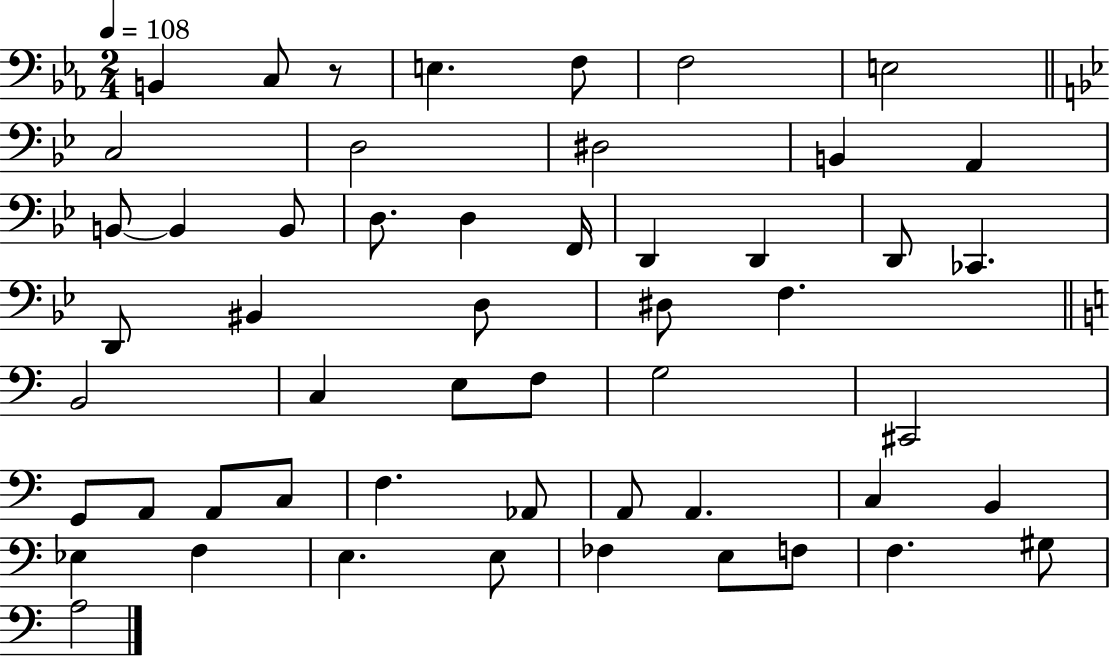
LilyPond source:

{
  \clef bass
  \numericTimeSignature
  \time 2/4
  \key ees \major
  \tempo 4 = 108
  b,4 c8 r8 | e4. f8 | f2 | e2 | \break \bar "||" \break \key bes \major c2 | d2 | dis2 | b,4 a,4 | \break b,8~ b,4 b,8 | d8. d4 f,16 | d,4 d,4 | d,8 ces,4. | \break d,8 bis,4 d8 | dis8 f4. | \bar "||" \break \key c \major b,2 | c4 e8 f8 | g2 | cis,2 | \break g,8 a,8 a,8 c8 | f4. aes,8 | a,8 a,4. | c4 b,4 | \break ees4 f4 | e4. e8 | fes4 e8 f8 | f4. gis8 | \break a2 | \bar "|."
}